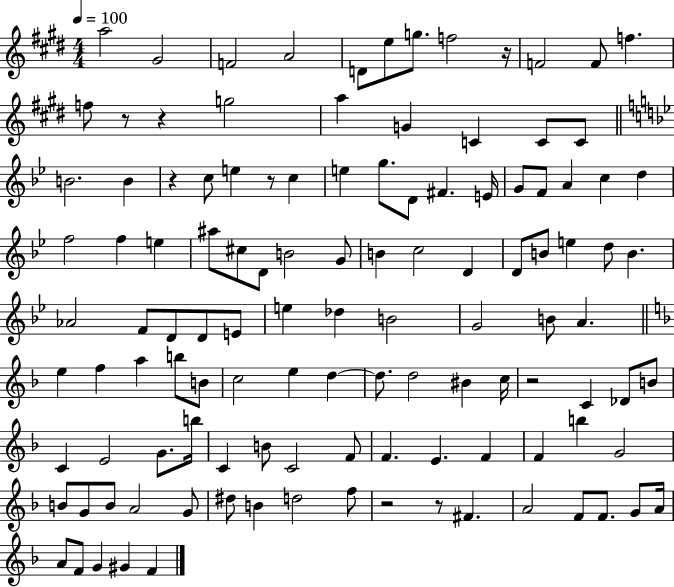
{
  \clef treble
  \numericTimeSignature
  \time 4/4
  \key e \major
  \tempo 4 = 100
  a''2 gis'2 | f'2 a'2 | d'8 e''8 g''8. f''2 r16 | f'2 f'8 f''4. | \break f''8 r8 r4 g''2 | a''4 g'4 c'4 c'8 c'8 | \bar "||" \break \key g \minor b'2. b'4 | r4 c''8 e''4 r8 c''4 | e''4 g''8. d'8 fis'4. e'16 | g'8 f'8 a'4 c''4 d''4 | \break f''2 f''4 e''4 | ais''8 cis''8 d'8 b'2 g'8 | b'4 c''2 d'4 | d'8 b'8 e''4 d''8 b'4. | \break aes'2 f'8 d'8 d'8 e'8 | e''4 des''4 b'2 | g'2 b'8 a'4. | \bar "||" \break \key f \major e''4 f''4 a''4 b''8 b'8 | c''2 e''4 d''4~ | d''8. d''2 bis'4 c''16 | r2 c'4 des'8 b'8 | \break c'4 e'2 g'8. b''16 | c'4 b'8 c'2 f'8 | f'4. e'4. f'4 | f'4 b''4 g'2 | \break b'8 g'8 b'8 a'2 g'8 | dis''8 b'4 d''2 f''8 | r2 r8 fis'4. | a'2 f'8 f'8. g'8 a'16 | \break a'8 f'8 g'4 gis'4 f'4 | \bar "|."
}